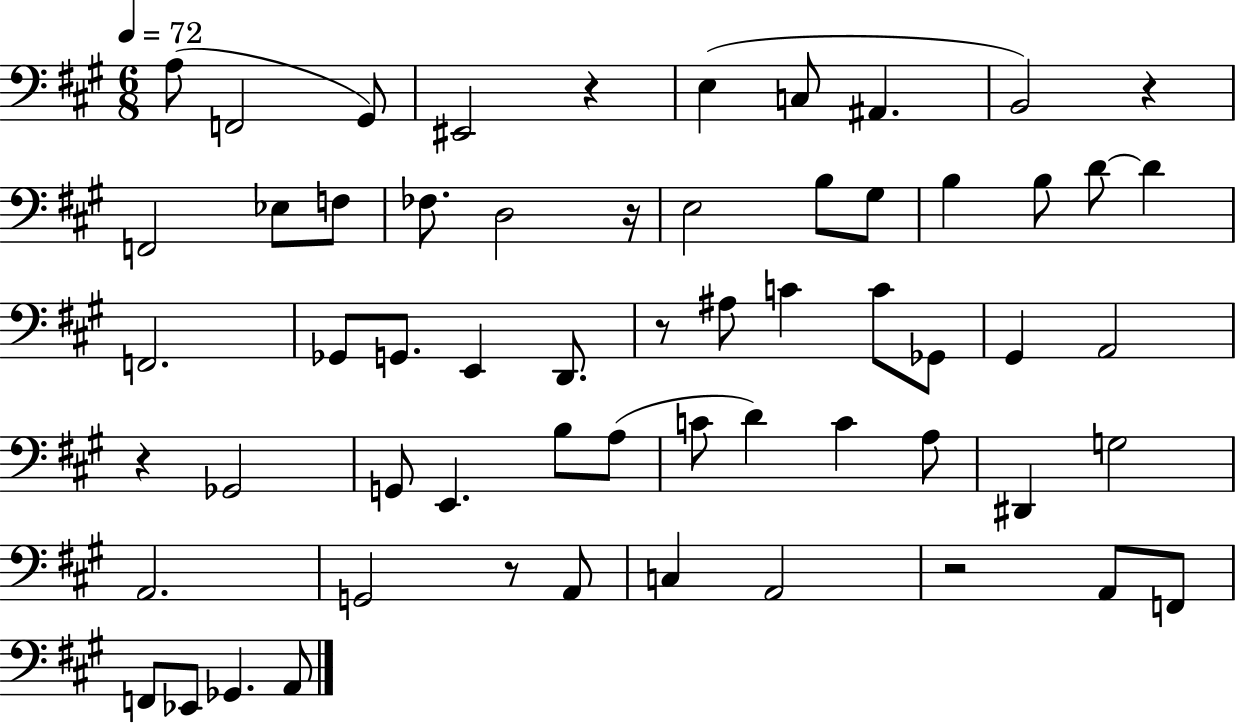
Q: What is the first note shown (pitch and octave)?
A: A3